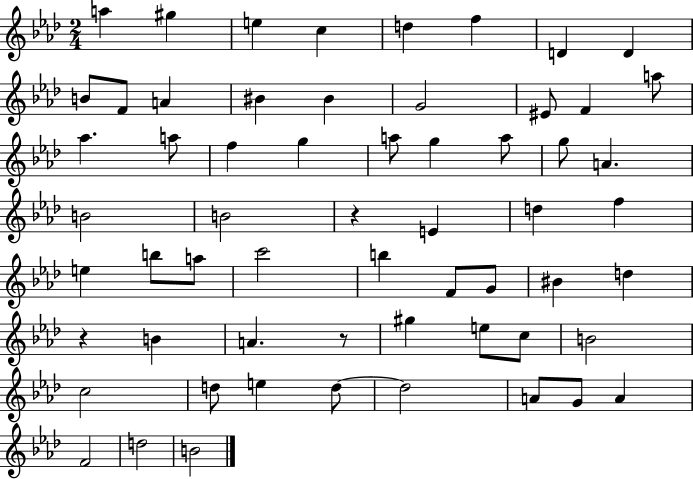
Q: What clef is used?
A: treble